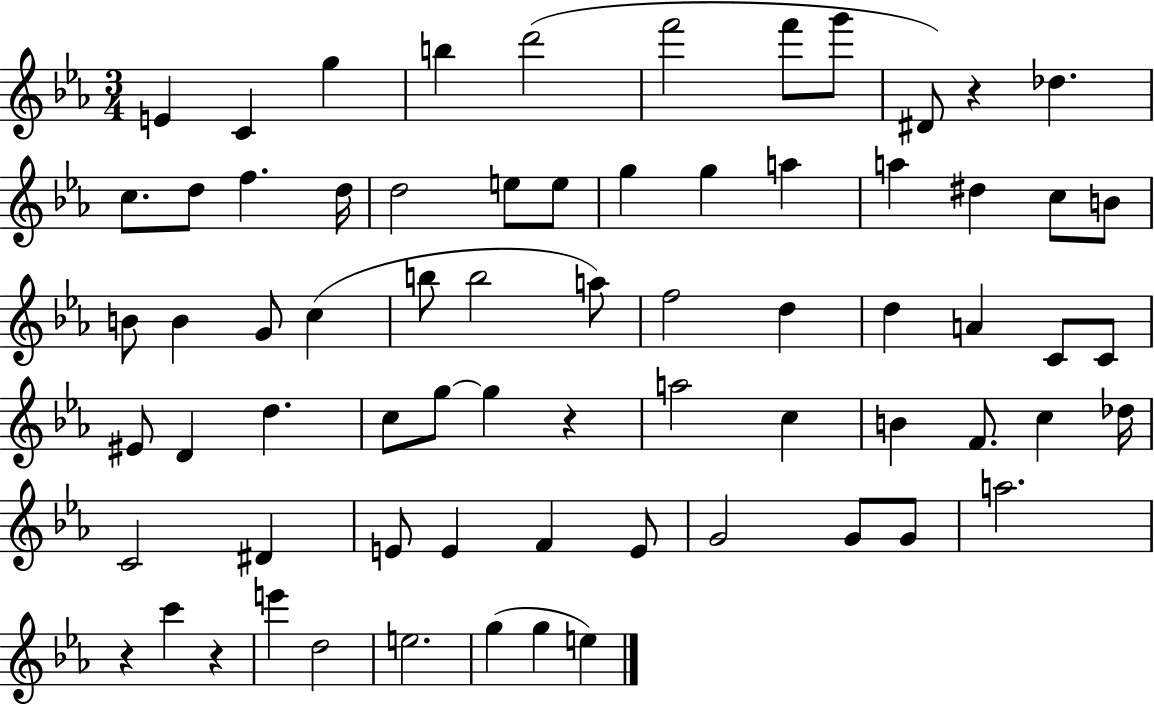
{
  \clef treble
  \numericTimeSignature
  \time 3/4
  \key ees \major
  e'4 c'4 g''4 | b''4 d'''2( | f'''2 f'''8 g'''8 | dis'8) r4 des''4. | \break c''8. d''8 f''4. d''16 | d''2 e''8 e''8 | g''4 g''4 a''4 | a''4 dis''4 c''8 b'8 | \break b'8 b'4 g'8 c''4( | b''8 b''2 a''8) | f''2 d''4 | d''4 a'4 c'8 c'8 | \break eis'8 d'4 d''4. | c''8 g''8~ g''4 r4 | a''2 c''4 | b'4 f'8. c''4 des''16 | \break c'2 dis'4 | e'8 e'4 f'4 e'8 | g'2 g'8 g'8 | a''2. | \break r4 c'''4 r4 | e'''4 d''2 | e''2. | g''4( g''4 e''4) | \break \bar "|."
}